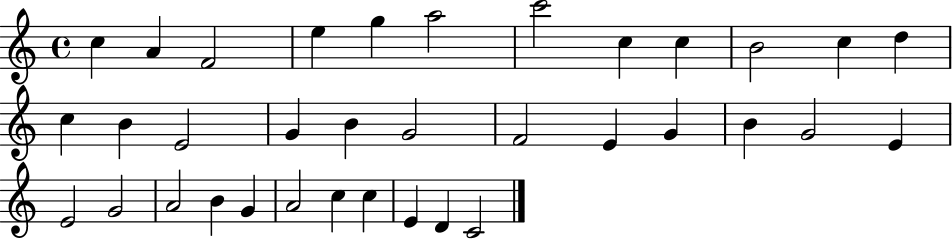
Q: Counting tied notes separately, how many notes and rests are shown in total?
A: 35